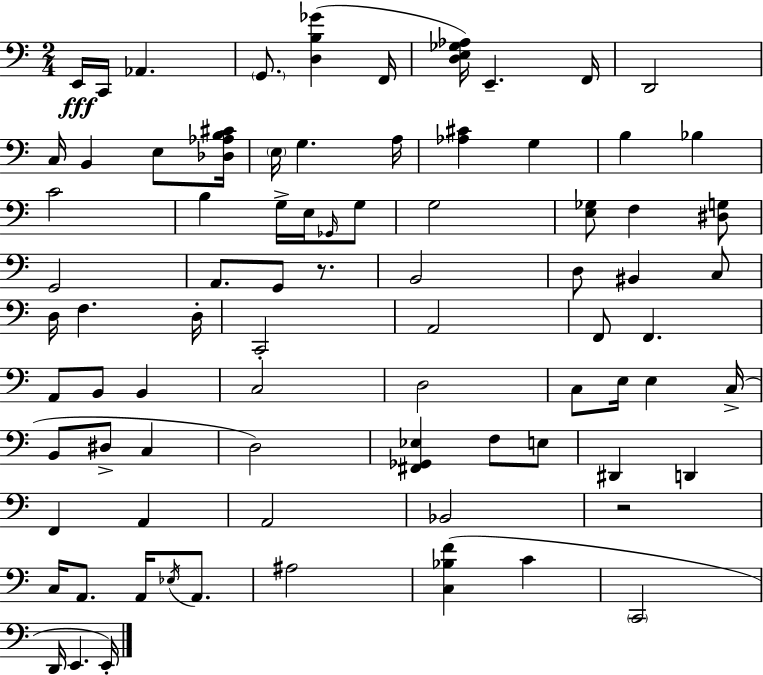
E2/s C2/s Ab2/q. G2/e. [D3,B3,Gb4]/q F2/s [D3,E3,Gb3,Ab3]/s E2/q. F2/s D2/h C3/s B2/q E3/e [Db3,Ab3,B3,C#4]/s E3/s G3/q. A3/s [Ab3,C#4]/q G3/q B3/q Bb3/q C4/h B3/q G3/s E3/s {Gb2/s} G3/e G3/h [E3,Gb3]/e F3/q [D#3,G3]/e G2/h A2/e. G2/e R/e. B2/h D3/e B#2/q C3/e D3/s F3/q. D3/s C2/h A2/h F2/e F2/q. A2/e B2/e B2/q C3/h D3/h C3/e E3/s E3/q C3/s B2/e D#3/e C3/q D3/h [F#2,Gb2,Eb3]/q F3/e E3/e D#2/q D2/q F2/q A2/q A2/h Bb2/h R/h C3/s A2/e. A2/s {Eb3/s} A2/e. A#3/h [C3,Bb3,F4]/q C4/q C2/h D2/s E2/q. E2/s